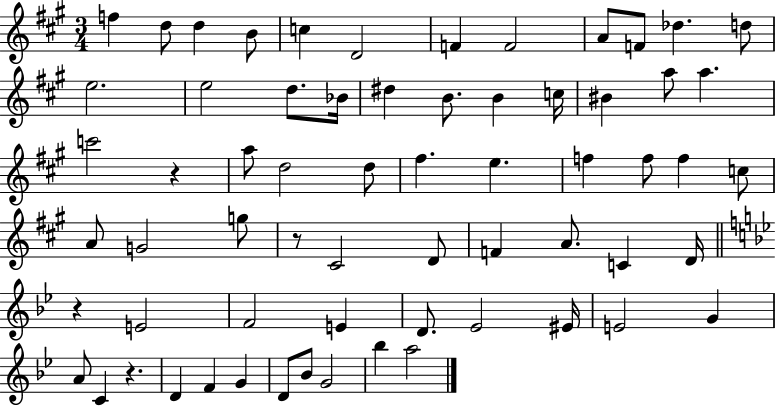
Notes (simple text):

F5/q D5/e D5/q B4/e C5/q D4/h F4/q F4/h A4/e F4/e Db5/q. D5/e E5/h. E5/h D5/e. Bb4/s D#5/q B4/e. B4/q C5/s B#4/q A5/e A5/q. C6/h R/q A5/e D5/h D5/e F#5/q. E5/q. F5/q F5/e F5/q C5/e A4/e G4/h G5/e R/e C#4/h D4/e F4/q A4/e. C4/q D4/s R/q E4/h F4/h E4/q D4/e. Eb4/h E#4/s E4/h G4/q A4/e C4/q R/q. D4/q F4/q G4/q D4/e Bb4/e G4/h Bb5/q A5/h